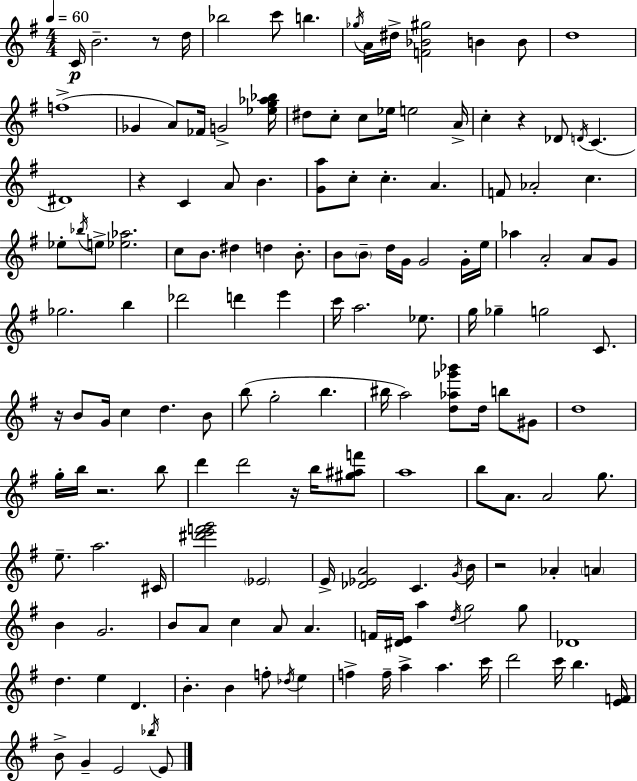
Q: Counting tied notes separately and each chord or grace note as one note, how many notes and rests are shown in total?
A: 154